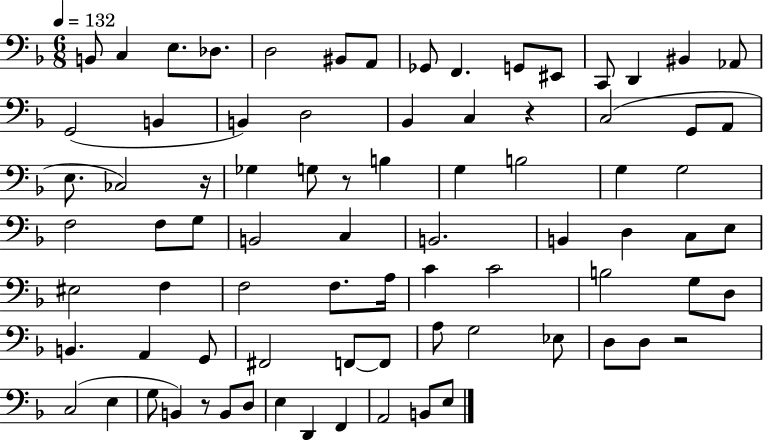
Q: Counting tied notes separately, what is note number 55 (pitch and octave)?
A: A2